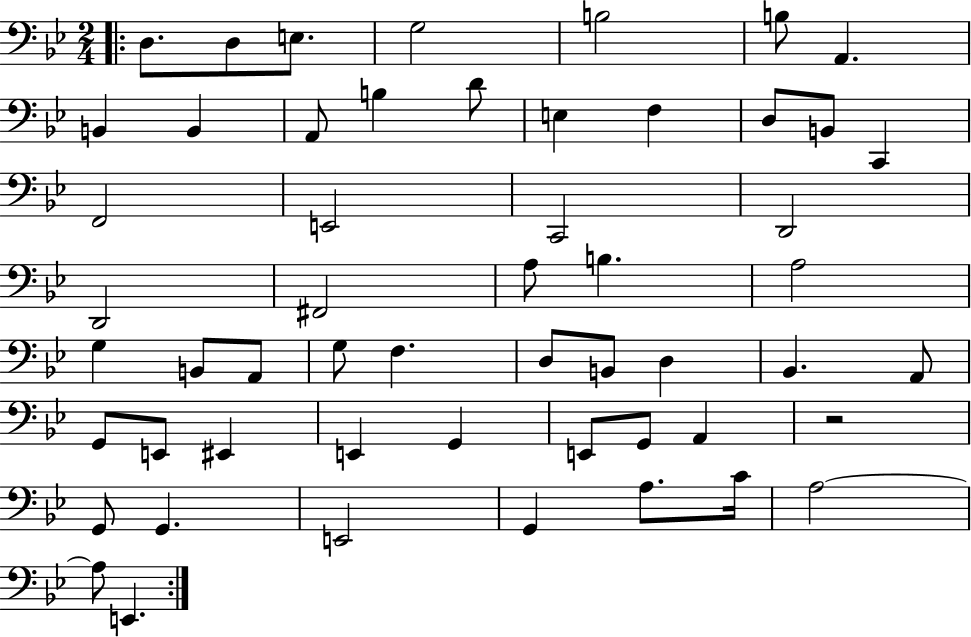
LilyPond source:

{
  \clef bass
  \numericTimeSignature
  \time 2/4
  \key bes \major
  \repeat volta 2 { \bar ".|:" d8. d8 e8. | g2 | b2 | b8 a,4. | \break b,4 b,4 | a,8 b4 d'8 | e4 f4 | d8 b,8 c,4 | \break f,2 | e,2 | c,2 | d,2 | \break d,2 | fis,2 | a8 b4. | a2 | \break g4 b,8 a,8 | g8 f4. | d8 b,8 d4 | bes,4. a,8 | \break g,8 e,8 eis,4 | e,4 g,4 | e,8 g,8 a,4 | r2 | \break g,8 g,4. | e,2 | g,4 a8. c'16 | a2~ | \break a8 e,4. | }
}